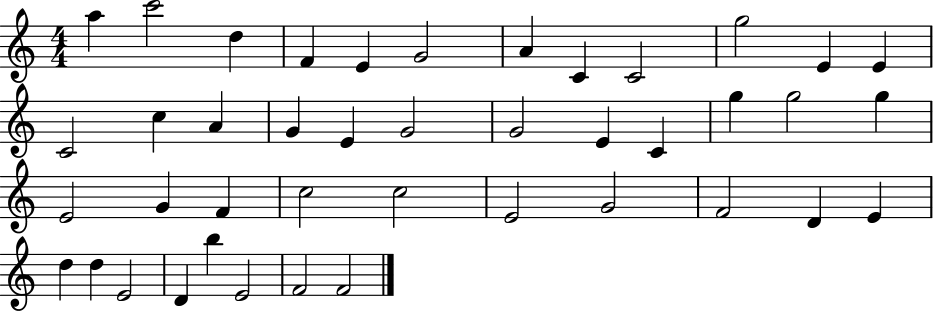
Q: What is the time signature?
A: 4/4